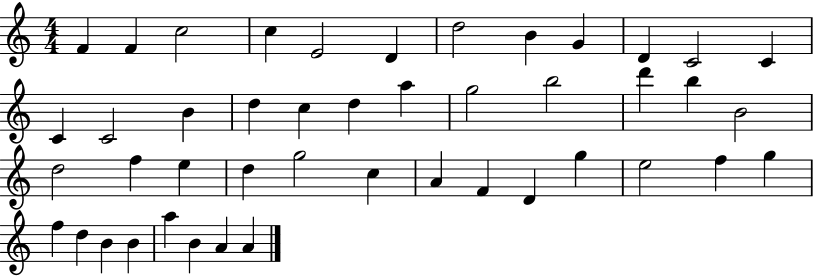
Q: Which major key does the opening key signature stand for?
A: C major